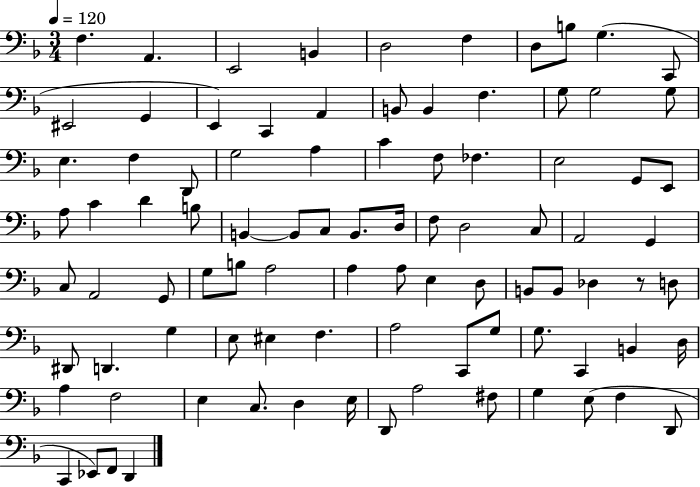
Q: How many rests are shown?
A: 1